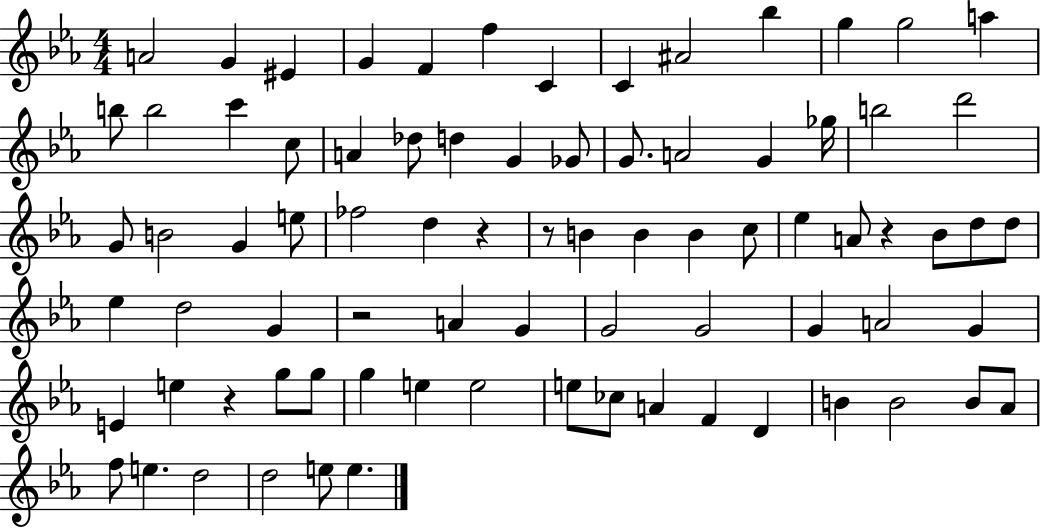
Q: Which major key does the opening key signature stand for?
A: Eb major